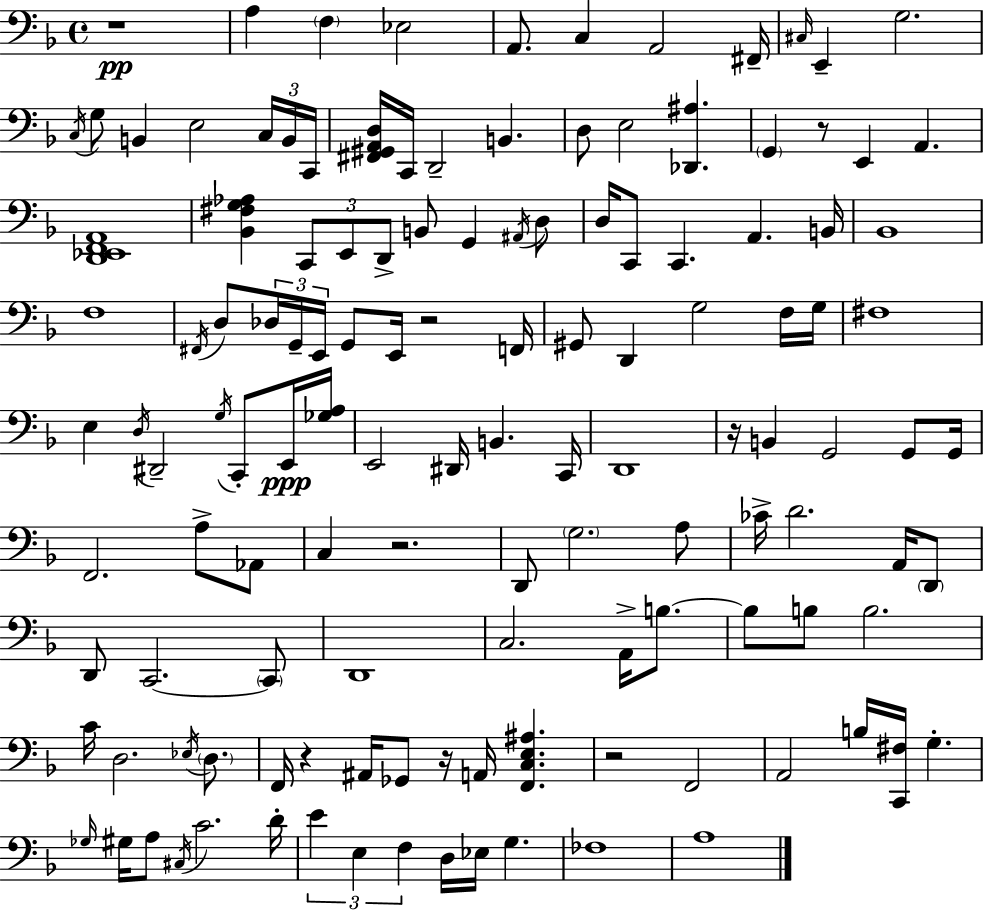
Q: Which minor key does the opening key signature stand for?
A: D minor